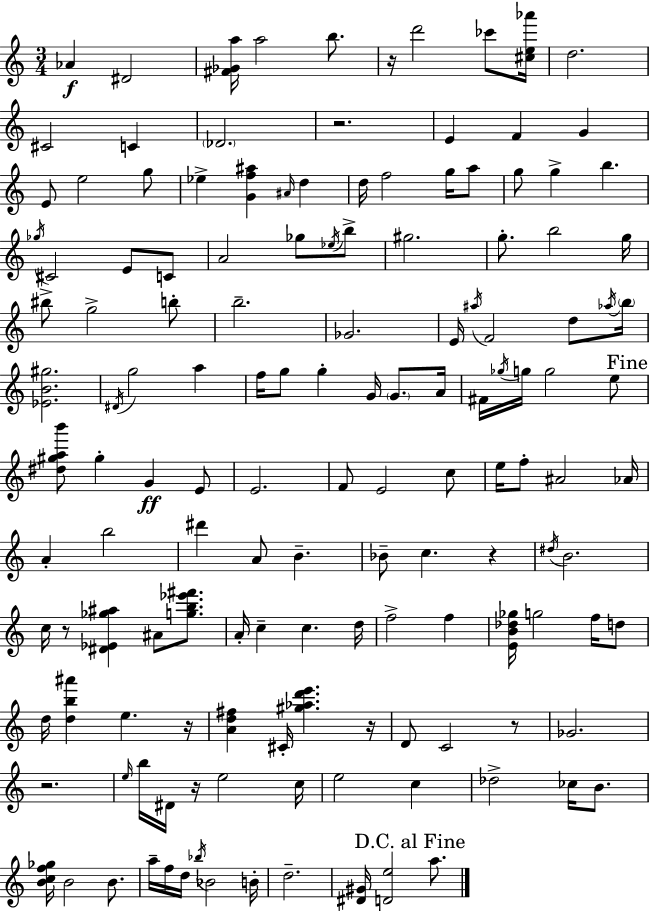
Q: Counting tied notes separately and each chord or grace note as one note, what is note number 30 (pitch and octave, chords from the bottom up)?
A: Gb5